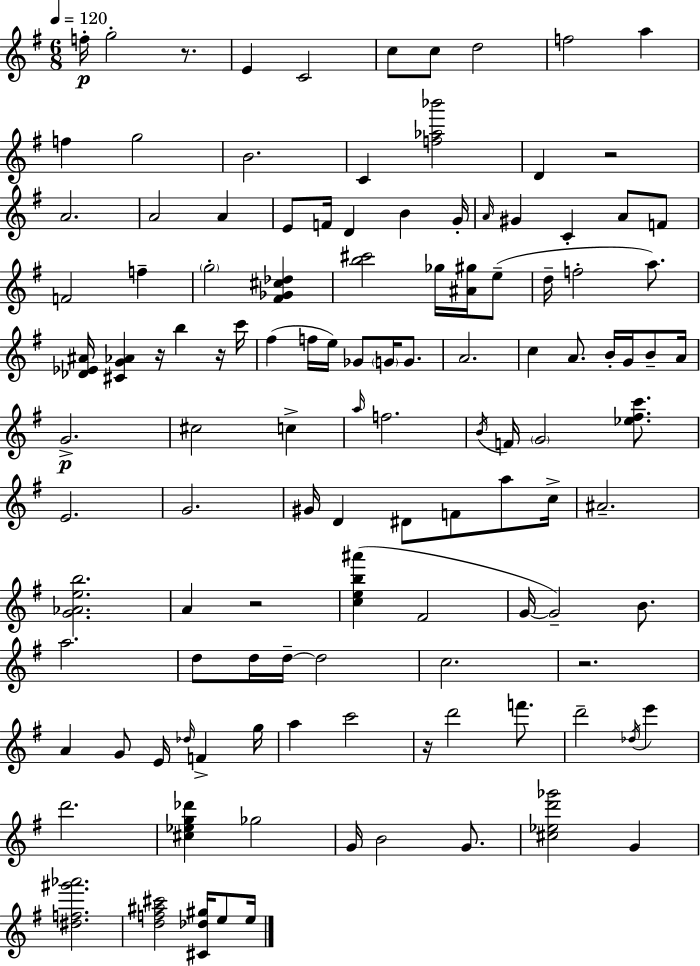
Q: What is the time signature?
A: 6/8